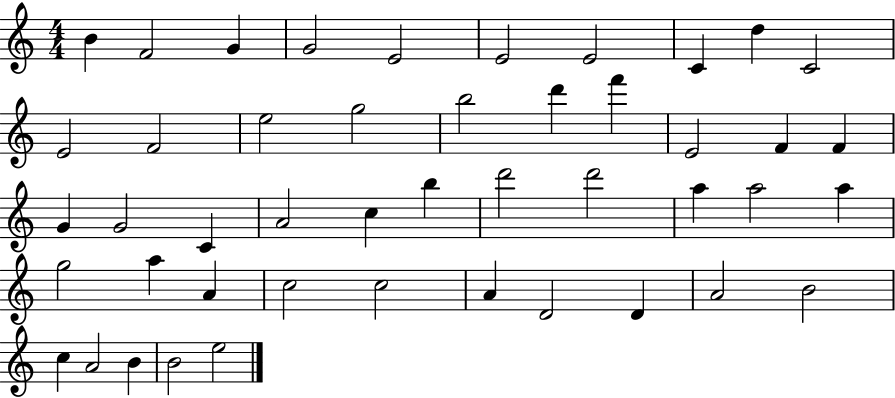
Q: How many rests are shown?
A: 0